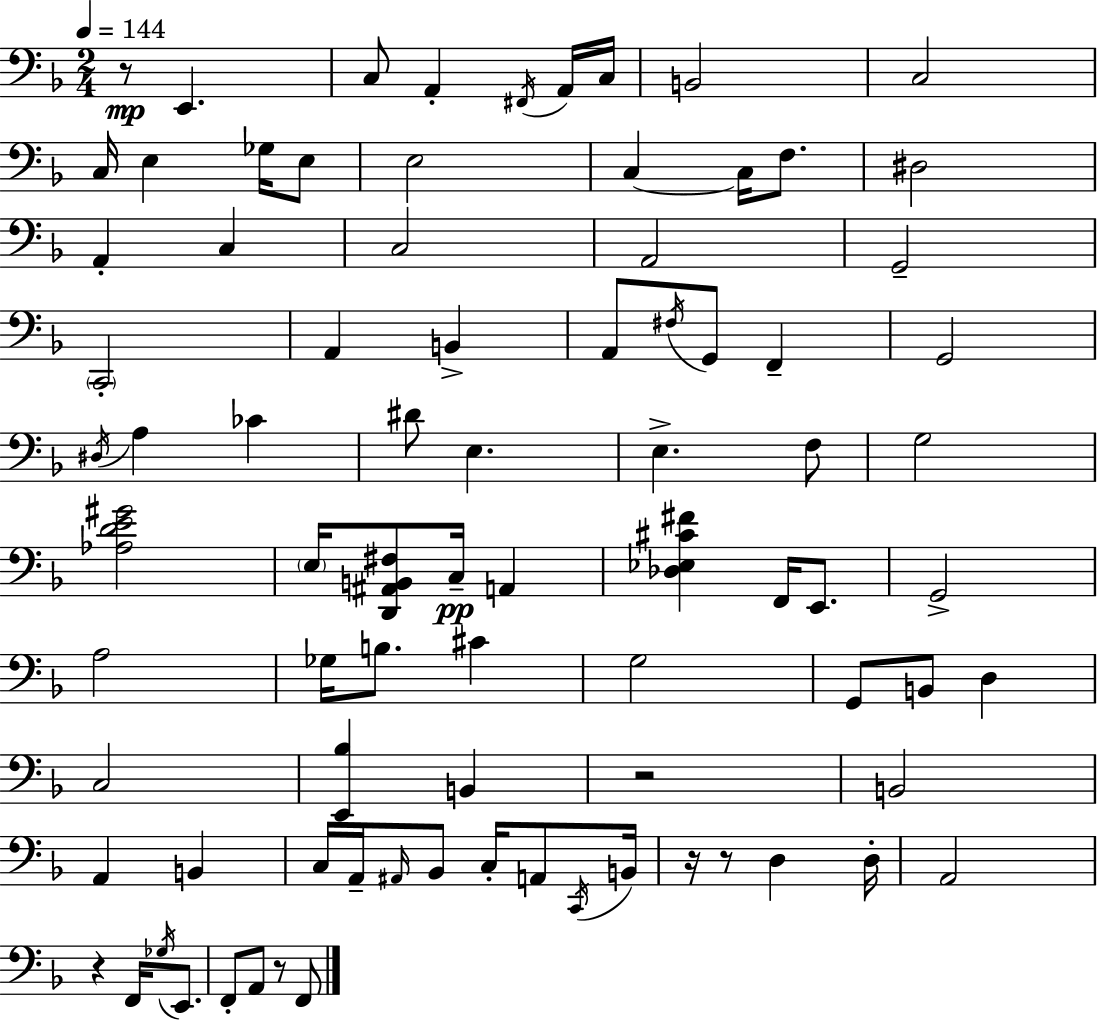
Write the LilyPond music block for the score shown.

{
  \clef bass
  \numericTimeSignature
  \time 2/4
  \key d \minor
  \tempo 4 = 144
  r8\mp e,4. | c8 a,4-. \acciaccatura { fis,16 } a,16 c16 | b,2 | c2 | \break c16 e4 ges16 e8 | e2 | c4~ c16 f8. | dis2 | \break a,4-. c4 | c2 | a,2 | g,2-- | \break \parenthesize c,2-. | a,4 b,4-> | a,8 \acciaccatura { fis16 } g,8 f,4-- | g,2 | \break \acciaccatura { dis16 } a4 ces'4 | dis'8 e4. | e4.-> f8 | g2 | \break <aes d' e' gis'>2 | \parenthesize e16 <d, ais, b, fis>8 c16--\pp a,4 | <des ees cis' fis'>4 f,16 e,8. | g,2-> | \break a2 | ges16 b8. cis'4 | g2 | g,8 b,8 d4 | \break c2 | <e, bes>4 b,4 | r2 | b,2 | \break a,4 b,4 | c16 a,16-- \grace { ais,16 } bes,8 c16-. a,8 \acciaccatura { c,16 } b,16 | r16 r8 d4 d16-. | a,2 | \break r4 f,16 \acciaccatura { ges16 } e,8. | f,8-. a,8 r8 f,8 | \bar "|."
}